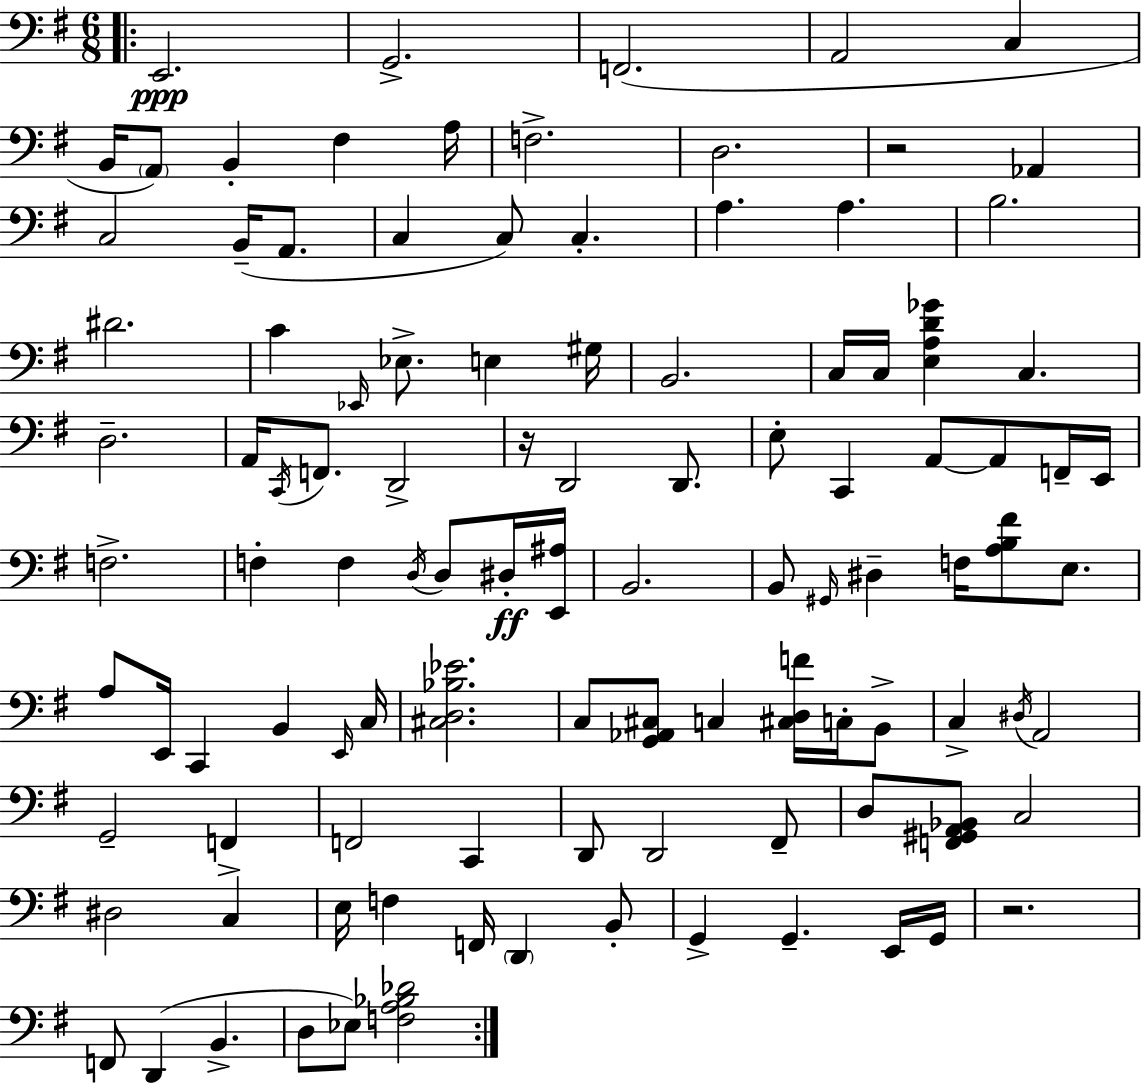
{
  \clef bass
  \numericTimeSignature
  \time 6/8
  \key e \minor
  \repeat volta 2 { \bar ".|:" e,2.\ppp | g,2.-> | f,2.( | a,2 c4 | \break b,16 \parenthesize a,8) b,4-. fis4 a16 | f2.-> | d2. | r2 aes,4 | \break c2 b,16--( a,8. | c4 c8) c4.-. | a4. a4. | b2. | \break dis'2. | c'4 \grace { ees,16 } ees8.-> e4 gis16 | b,2. | c16 c16 <e a d' ges'>4 c4. | \break d2.-- | a,16 \acciaccatura { c,16 } f,8. d,2-> | r16 d,2 d,8. | e8-. c,4 a,8~ a,8 f,16-- e,16 | \break f2.-> | f4-. f4 \acciaccatura { d16 } d8 dis16-.\ff <e, ais>16 | b,2. | b,8 \grace { gis,16 } dis4-- f16 <a b fis'>8 e8. | \break a8 e,16 c,4 b,4 \grace { e,16 } c16 | <cis d bes ees'>2. | c8 <g, aes, cis>8 c4 <cis d f'>16 c16-. b,8-> | c4-> \acciaccatura { dis16 } a,2 | \break g,2-- f,4-> | f,2 c,4 | d,8 d,2 fis,8-- | d8 <f, gis, a, bes,>8 c2 | \break dis2 c4 | e16 f4 f,16 \parenthesize d,4 b,8-. | g,4-> g,4.-- e,16 g,16 | r2. | \break f,8 d,4( b,4.-> | d8 ees8) <f a bes des'>2 | }
}